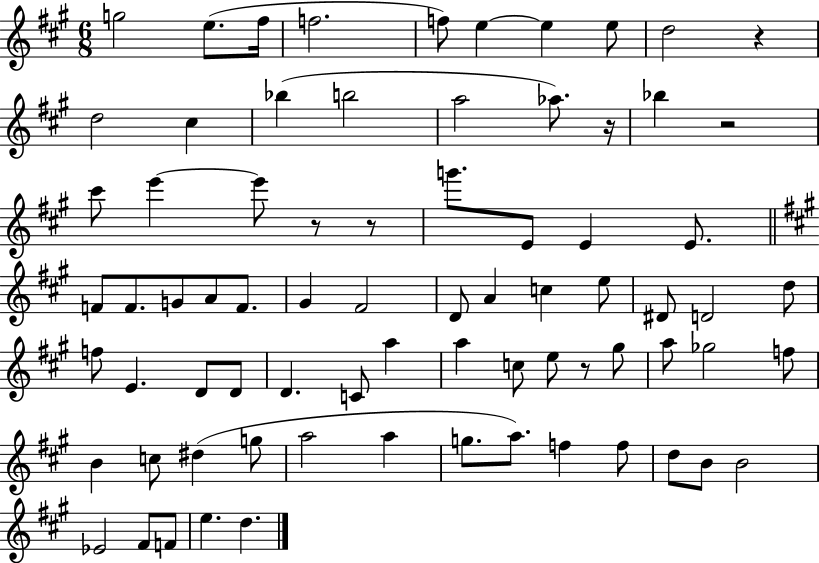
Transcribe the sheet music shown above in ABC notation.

X:1
T:
M:6/8
L:1/8
K:A
=g4 (e3/2 f/2 | =f6 | =f) e2- e2 e | d4 z2 |
d4 c2 | (_b2 =b4 | a4 _a3/2) z/2 | _b2 z4 |
c' e'2- e' z z | =g'3/2 E E2 E3/2 ||
K:A
=F =F3/2 =G A =F3/2 | G2 F4 | D A2 =c2 e | ^D =D4 =d |
=f E3 D D | D3 =C a2 | a2 =c e z g | a _g4 =f |
B2 =c (^d2 =g | a4 a2 | =g3/2 a3/2) =f2 =f | d B B4 |
_E4 F =F | e3 d3 |]